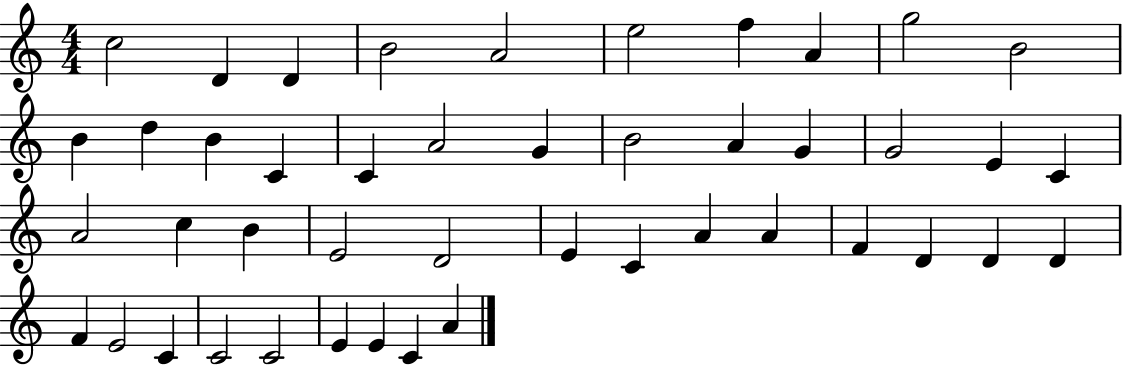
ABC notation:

X:1
T:
M:4/4
L:1/8
K:C
c4 D2 D2 | B4 A4 | e4 f2 A2 | g4 B4 |
B2 d2 B2 C2 | C2 A4 G2 | B4 A2 G2 | G4 E2 C2 |
A4 c2 B2 | E4 D4 | E2 C2 A2 A2 | F2 D2 D2 D2 |
F2 E4 C2 | C4 C4 | E2 E2 C2 A2 |]